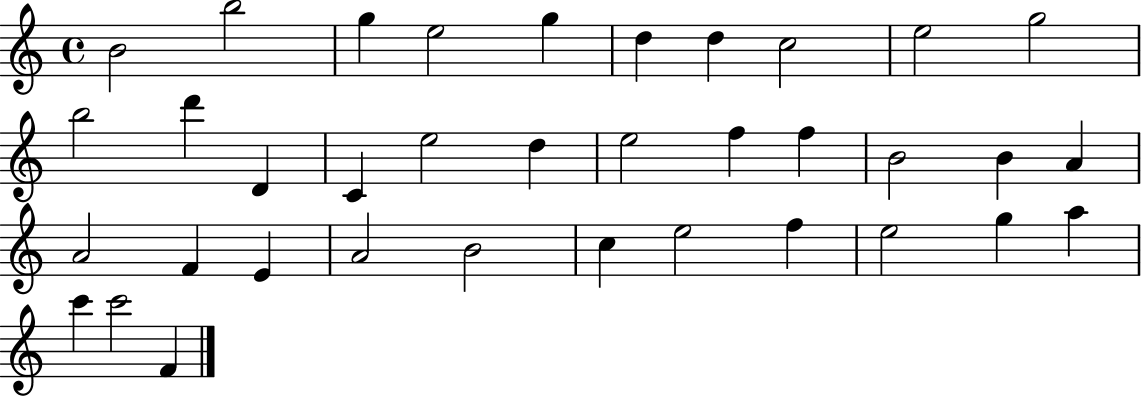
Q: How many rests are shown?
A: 0